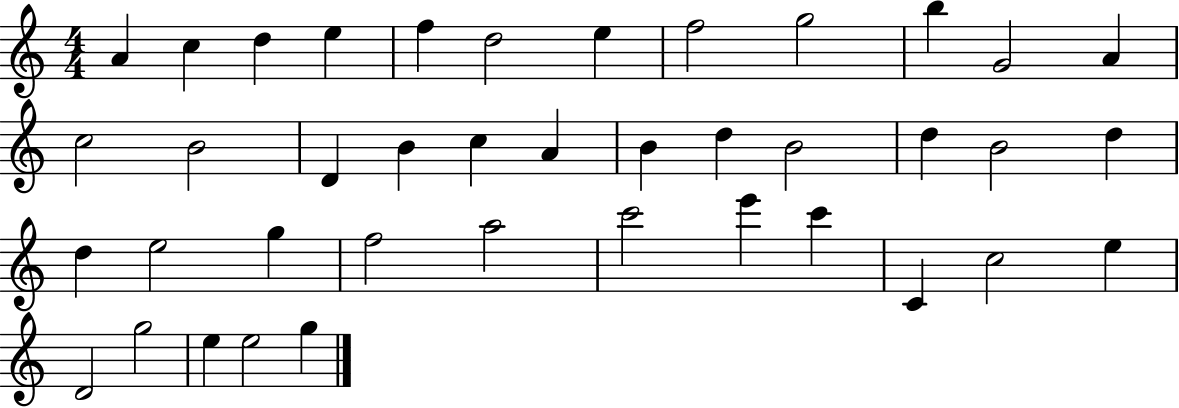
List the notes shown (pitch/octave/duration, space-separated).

A4/q C5/q D5/q E5/q F5/q D5/h E5/q F5/h G5/h B5/q G4/h A4/q C5/h B4/h D4/q B4/q C5/q A4/q B4/q D5/q B4/h D5/q B4/h D5/q D5/q E5/h G5/q F5/h A5/h C6/h E6/q C6/q C4/q C5/h E5/q D4/h G5/h E5/q E5/h G5/q